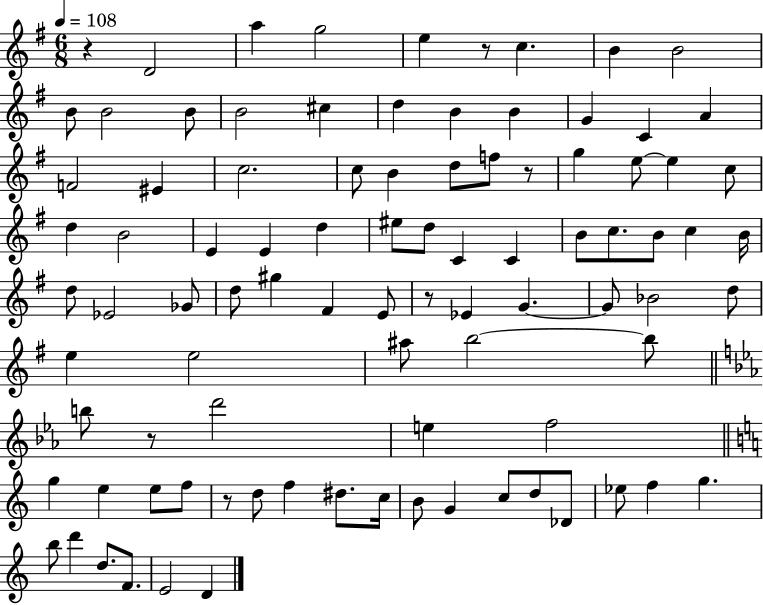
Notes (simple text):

R/q D4/h A5/q G5/h E5/q R/e C5/q. B4/q B4/h B4/e B4/h B4/e B4/h C#5/q D5/q B4/q B4/q G4/q C4/q A4/q F4/h E#4/q C5/h. C5/e B4/q D5/e F5/e R/e G5/q E5/e E5/q C5/e D5/q B4/h E4/q E4/q D5/q E#5/e D5/e C4/q C4/q B4/e C5/e. B4/e C5/q B4/s D5/e Eb4/h Gb4/e D5/e G#5/q F#4/q E4/e R/e Eb4/q G4/q. G4/e Bb4/h D5/e E5/q E5/h A#5/e B5/h B5/e B5/e R/e D6/h E5/q F5/h G5/q E5/q E5/e F5/e R/e D5/e F5/q D#5/e. C5/s B4/e G4/q C5/e D5/e Db4/e Eb5/e F5/q G5/q. B5/e D6/q D5/e. F4/e. E4/h D4/q